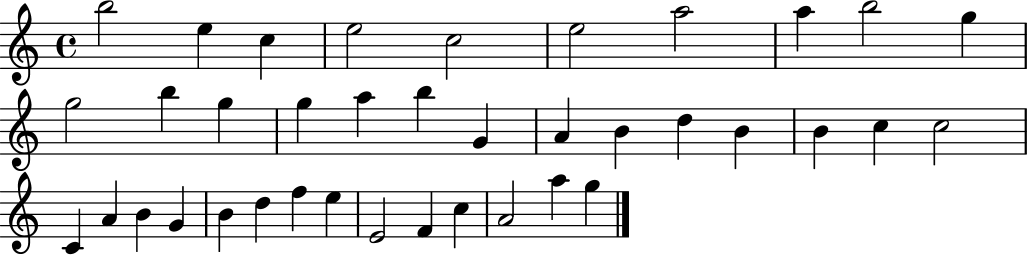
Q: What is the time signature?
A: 4/4